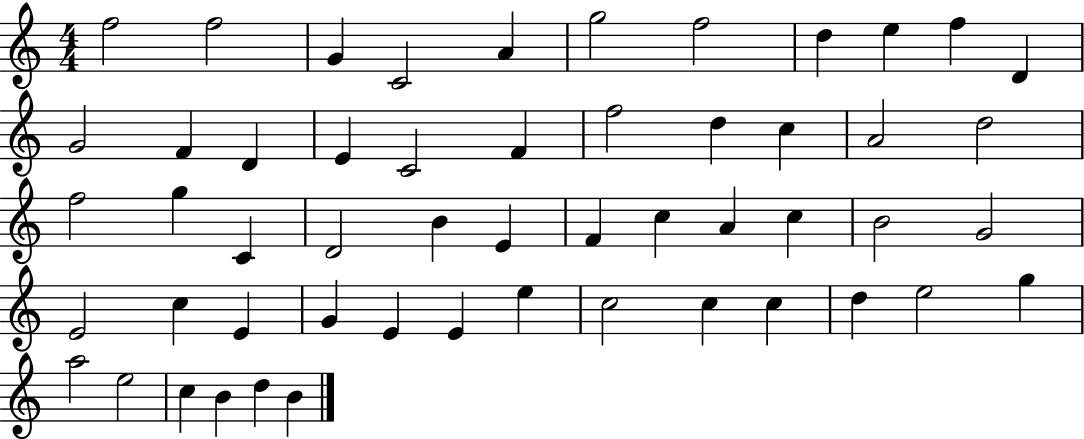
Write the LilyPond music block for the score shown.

{
  \clef treble
  \numericTimeSignature
  \time 4/4
  \key c \major
  f''2 f''2 | g'4 c'2 a'4 | g''2 f''2 | d''4 e''4 f''4 d'4 | \break g'2 f'4 d'4 | e'4 c'2 f'4 | f''2 d''4 c''4 | a'2 d''2 | \break f''2 g''4 c'4 | d'2 b'4 e'4 | f'4 c''4 a'4 c''4 | b'2 g'2 | \break e'2 c''4 e'4 | g'4 e'4 e'4 e''4 | c''2 c''4 c''4 | d''4 e''2 g''4 | \break a''2 e''2 | c''4 b'4 d''4 b'4 | \bar "|."
}